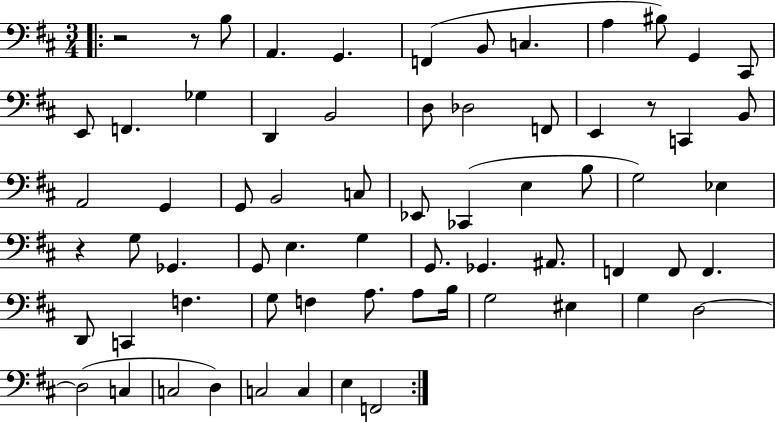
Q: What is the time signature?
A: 3/4